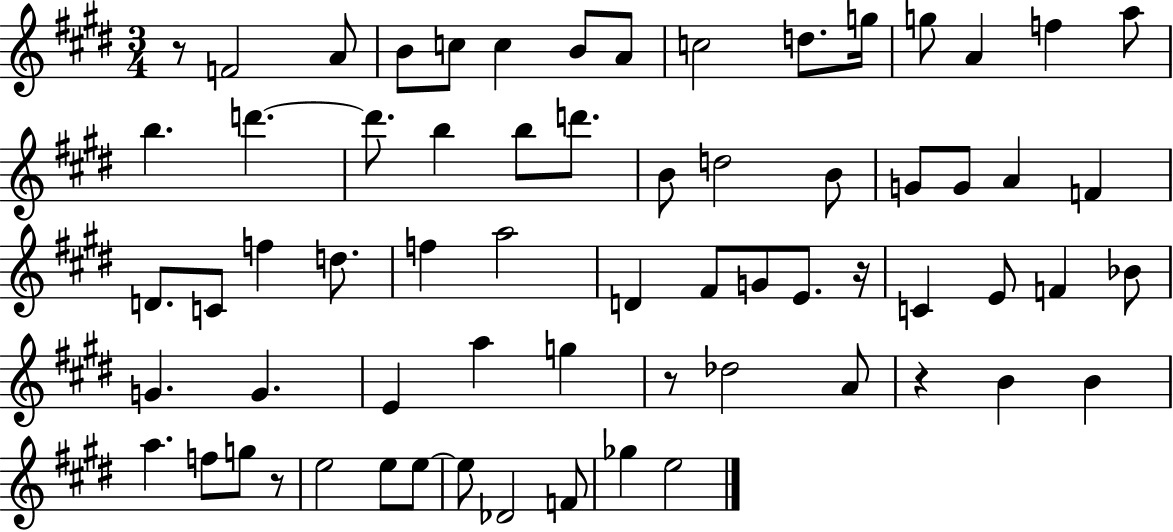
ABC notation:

X:1
T:
M:3/4
L:1/8
K:E
z =F4 A | B =c =c2 B A | =c4 =d3/2 =g/2 | =g A2 =f2 a |
b3 =d'3- | =d'3/2 b2 b =d'3/2 | B =d4 B | =G =G A2 =F2 |
=D3/2 =C =f2 =d3/2 | =f2 a4 | =D2 F =G E3/2 z/2 | =C2 E =F2 _B |
=G3 =G3 | E2 a2 =g2 | z _d4 A | z2 B2 B2 |
a3 =f =g z | e4 e e- | e _D4 =F | _g2 e4 |]